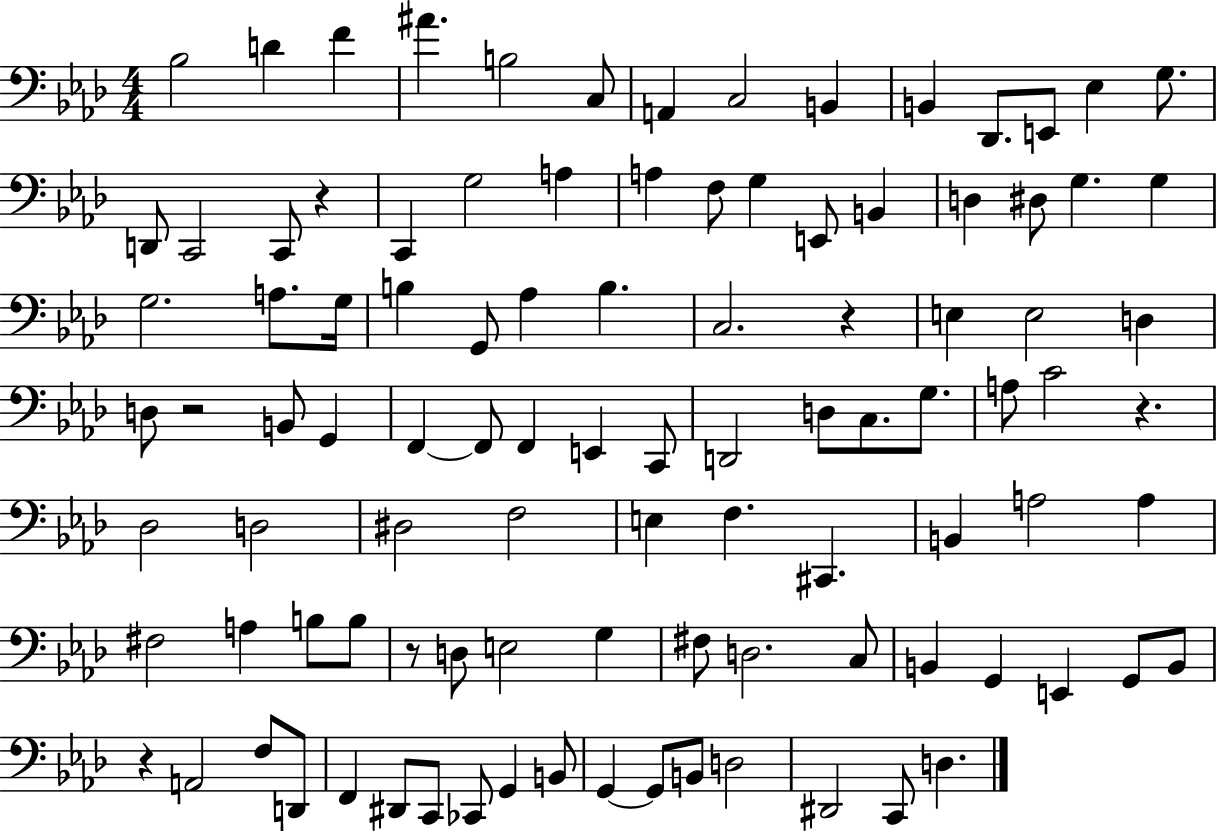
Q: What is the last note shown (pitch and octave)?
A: D3